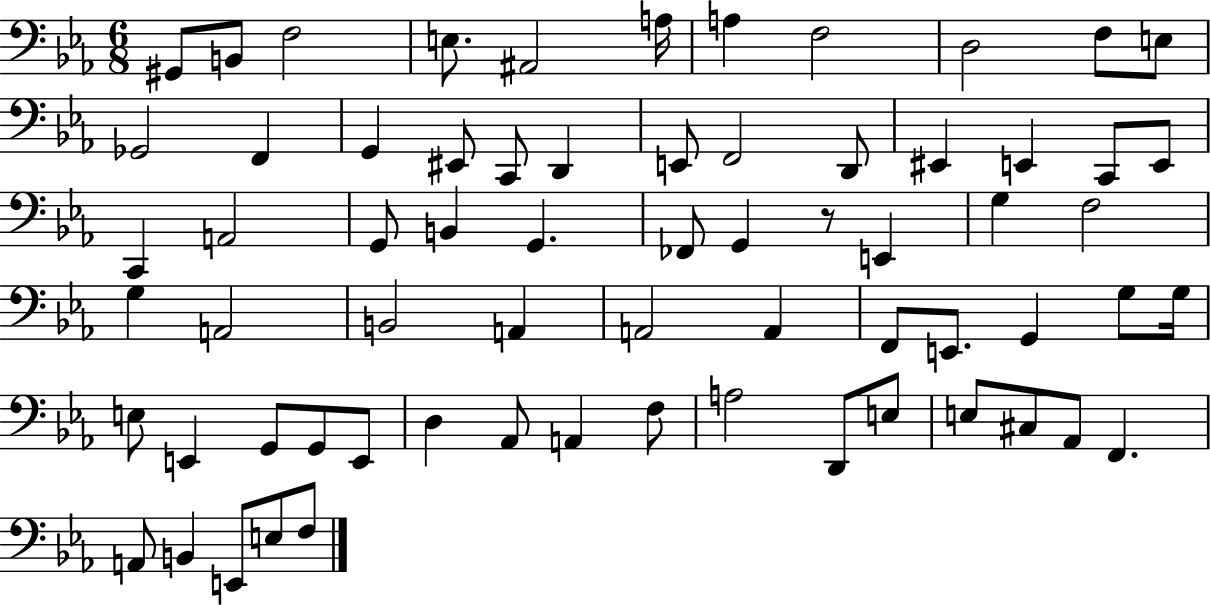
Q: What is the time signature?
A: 6/8